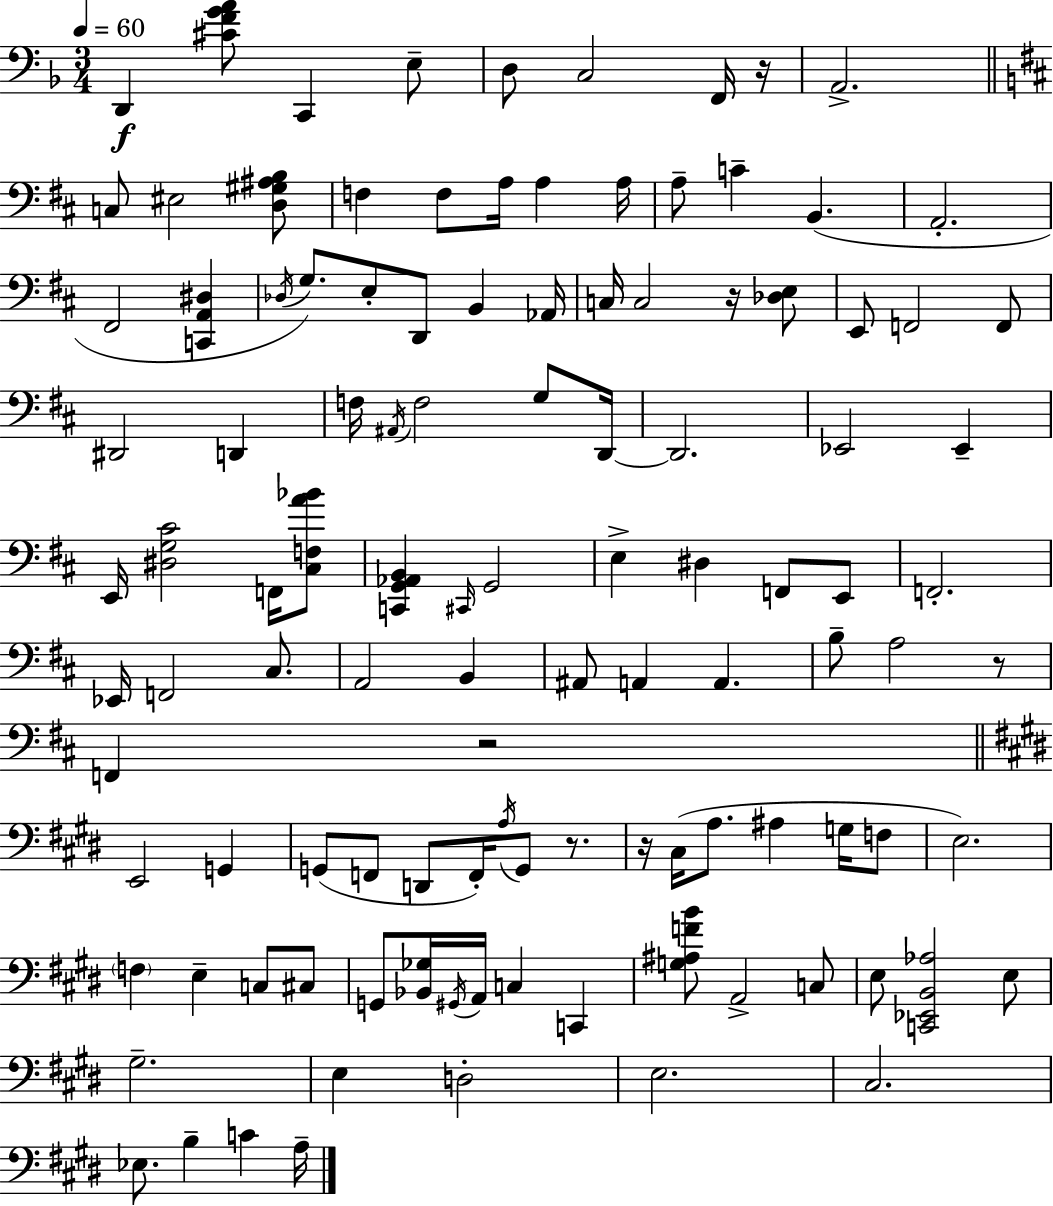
X:1
T:
M:3/4
L:1/8
Q:1/4=60
K:F clef=bass
!f!D,,2 [^CFGA] =C,,2 !tenuto!E, | D, C,4 F,,/2 z/2 | !accent!A,,6 ||
K:Bm clef=bass
=C, ^E,4 [D,^G,^A,B,] | =F,2 =F, A,/2 A,2 A,/2 | !tenuto!A, !tenuto!=C2 (B,,3 | .A,,6 |
F,,4 [=C,,A,,^D,]2 | {/_D,/2} G,3/2) .E, =D,, B,,2 _A,,/2 | =C,/2 =C,4 z/2 [_D,E,] | E,, =F,,4 =F,, |
^D,,4 =D,,2 | =F,/2 {/^A,,/2} =F,4 G, D,,/2- | D,,6 | _E,,4 !tenuto!_E,,2 |
E,,/2 [^D,G,C]4 =F,,/2 [C,=F,A_B] | [=C,,G,,_A,,B,,]2 {^C,,/2} G,,4 | !accent!E,2 ^D,2 =F,, E,, | .=F,,6 |
_E,,/2 =F,,4 C,3/2 | A,,4 B,,2 | ^A,, =A,,2 =A,,3 | !tenuto!B, A,4 z |
=F,,2 z4 ||
K:E clef=bass
E,,4 =G,,2 | (=G,, =F,, =D,, .=F,,/2) {/A,/2} =G,, z3/2 | z/2 (C,/2 A,3/2 ^A,2 =G,/2 =F, | E,6) |
=F,2 !tenuto!E,2 =C, ^C, | =G,, [_B,,_G,]/2 {/^G,,/2} A,,/2 =C,2 =C,,2 | [=G,^A,=FB] !accent!=A,,4 =C, | E, [=C,,_E,,B,,_A,]4 =E, |
!tenuto!G,6 | E,2 .=D,4 | E,6 | C,6 |
_E,3/2 !tenuto!B,2 =C2 !tenuto!A,/2 |]